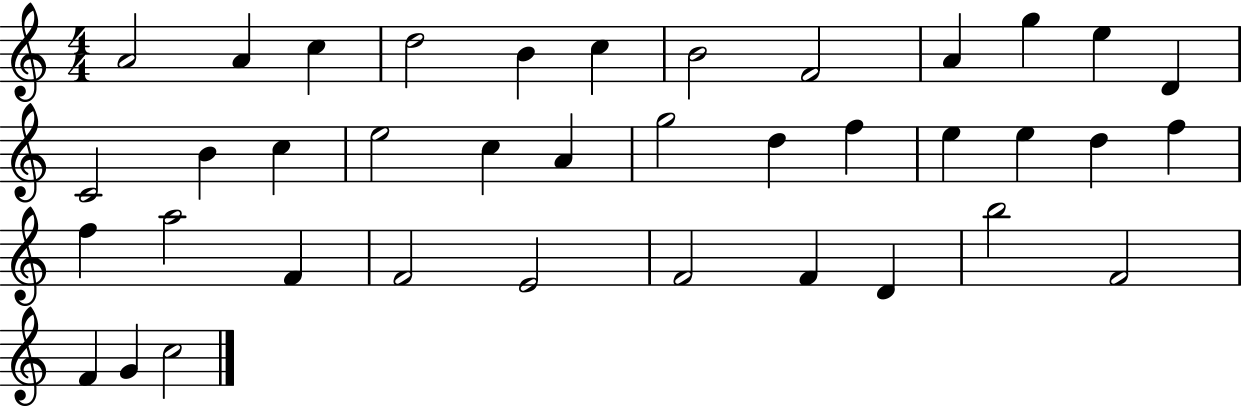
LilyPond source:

{
  \clef treble
  \numericTimeSignature
  \time 4/4
  \key c \major
  a'2 a'4 c''4 | d''2 b'4 c''4 | b'2 f'2 | a'4 g''4 e''4 d'4 | \break c'2 b'4 c''4 | e''2 c''4 a'4 | g''2 d''4 f''4 | e''4 e''4 d''4 f''4 | \break f''4 a''2 f'4 | f'2 e'2 | f'2 f'4 d'4 | b''2 f'2 | \break f'4 g'4 c''2 | \bar "|."
}